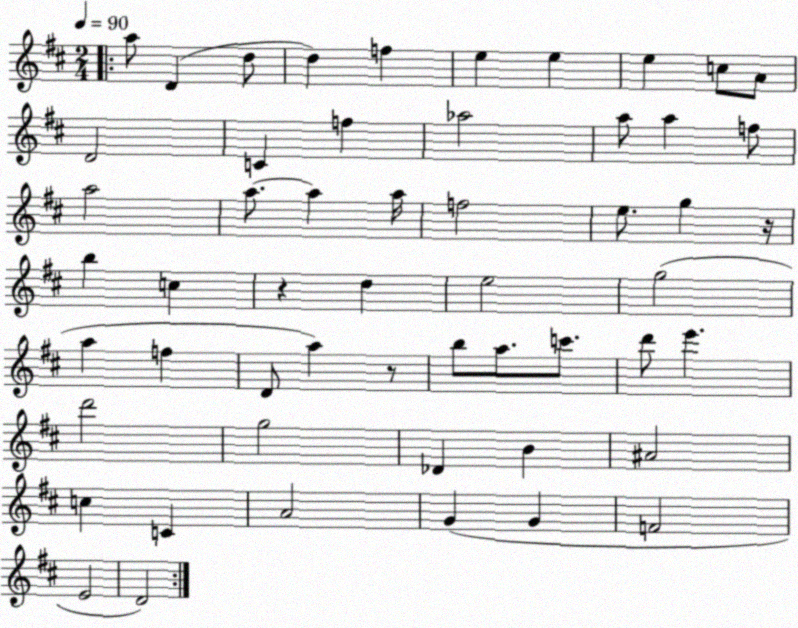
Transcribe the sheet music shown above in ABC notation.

X:1
T:
M:2/4
L:1/8
Q:1/4=90
K:D
|: a (D2 d | d2) =f2 | e2 e2 | e2 =c A |
D4 | =C2 =f2 | _a4 | a a2 =f |
a4 | a3/2- a2 a/2 | =f4 | e3/2 g2 z/2 |
b2 =c2 | z2 d2 | e4 | (g4 |
a2 =f2 | D a2) z | b a3/2 =c'3/2 | d' e'3 |
d'4 | g4 | _D2 B2 | ^A4 |
=c2 =C2 | A4 | (G2 G2 | =F4 |
E4 | D4) :|